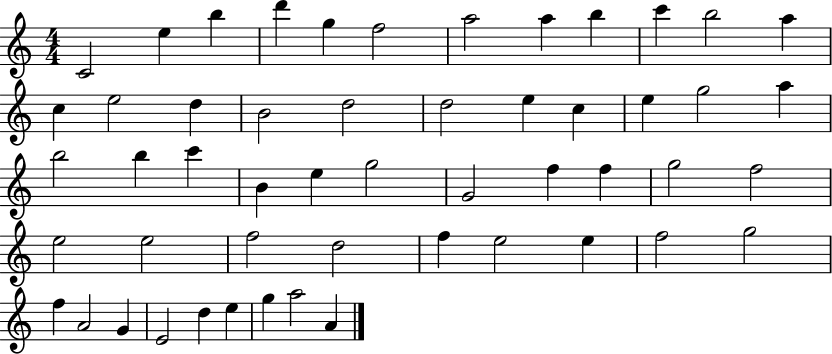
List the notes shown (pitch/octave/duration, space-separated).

C4/h E5/q B5/q D6/q G5/q F5/h A5/h A5/q B5/q C6/q B5/h A5/q C5/q E5/h D5/q B4/h D5/h D5/h E5/q C5/q E5/q G5/h A5/q B5/h B5/q C6/q B4/q E5/q G5/h G4/h F5/q F5/q G5/h F5/h E5/h E5/h F5/h D5/h F5/q E5/h E5/q F5/h G5/h F5/q A4/h G4/q E4/h D5/q E5/q G5/q A5/h A4/q